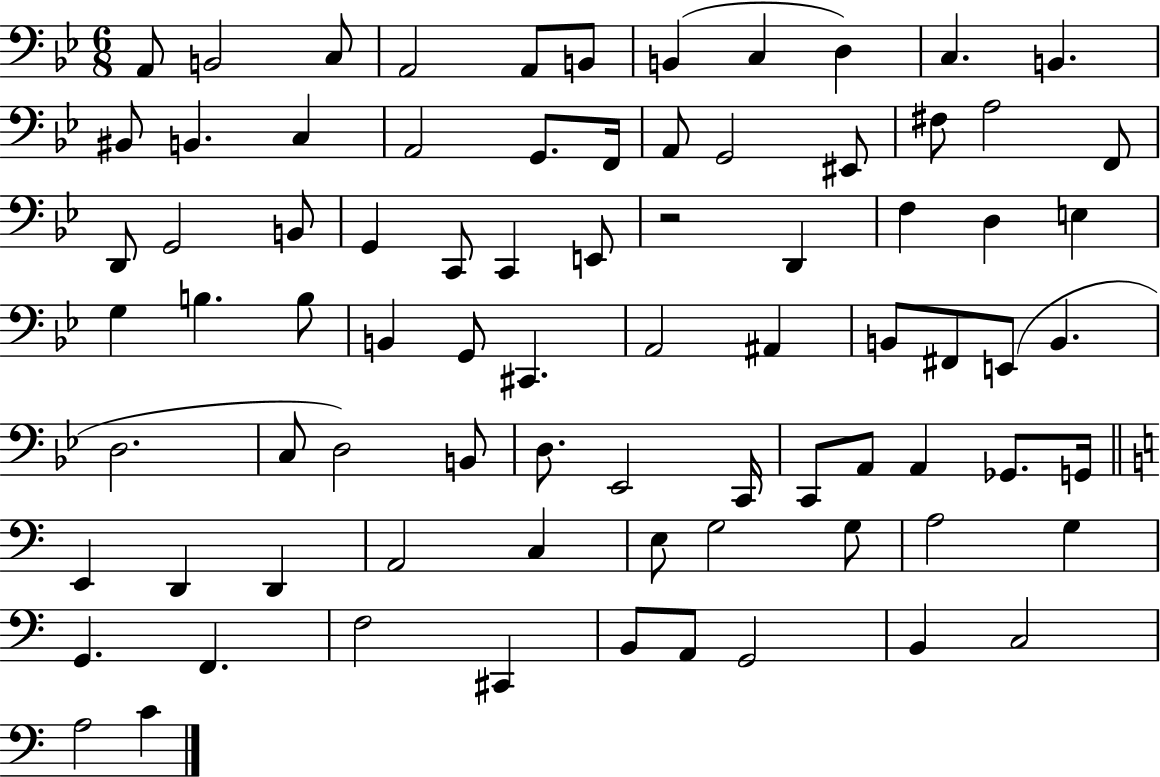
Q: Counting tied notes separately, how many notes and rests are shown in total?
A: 80